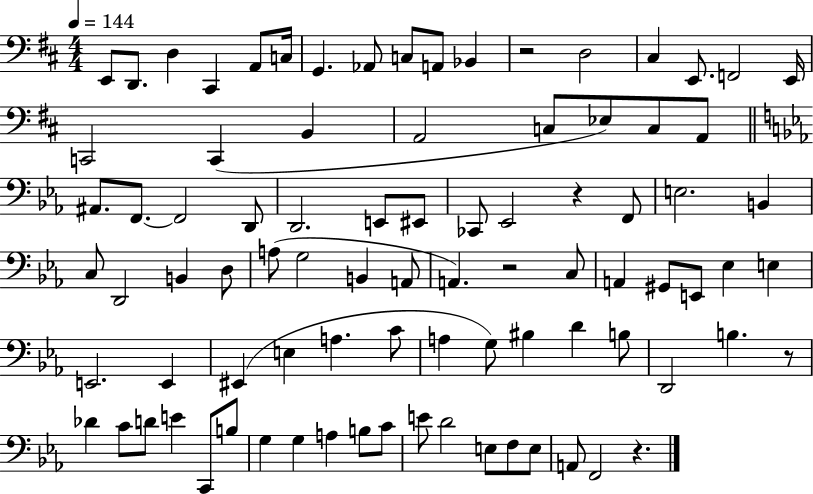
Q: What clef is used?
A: bass